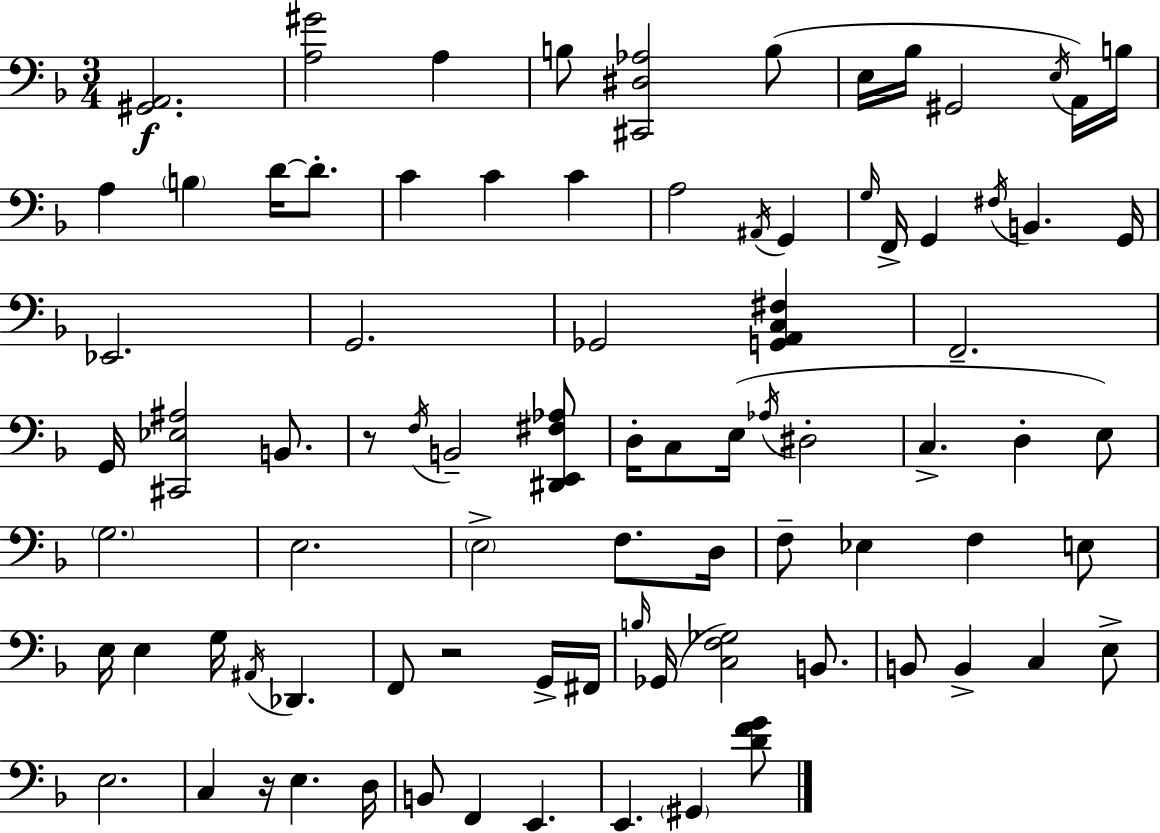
{
  \clef bass
  \numericTimeSignature
  \time 3/4
  \key d \minor
  <gis, a,>2.\f | <a gis'>2 a4 | b8 <cis, dis aes>2 b8( | e16 bes16 gis,2 \acciaccatura { e16 } a,16) b16 | \break a4 \parenthesize b4 d'16~ d'8.-. | c'4 c'4 c'4 | a2 \acciaccatura { ais,16 } g,4 | \grace { g16 } f,16-> g,4 \acciaccatura { fis16 } b,4. g,16 | \break ees,2. | g,2. | ges,2 <g, a, c fis>4 | f,2.-- | \break g,16 <cis, ees ais>2 b,8. | r8 \acciaccatura { f16 } b,2-- <dis, e, fis aes>8 | d16-. c8 e16( \acciaccatura { aes16 } dis2-. | c4.-> d4-. e8) | \break \parenthesize g2. | e2. | \parenthesize e2-> f8. d16 | f8-- ees4 f4 e8 | \break e16 e4 g16 \acciaccatura { ais,16 } des,4. | f,8 r2 g,16-> fis,16 | \grace { b16 }( ges,16 <c f ges>2) b,8. | b,8 b,4-> c4 e8-> | \break e2. | c4 r16 e4. d16 | b,8 f,4 e,4. | e,4. \parenthesize gis,4 <d' f' g'>8 | \break \bar "|."
}